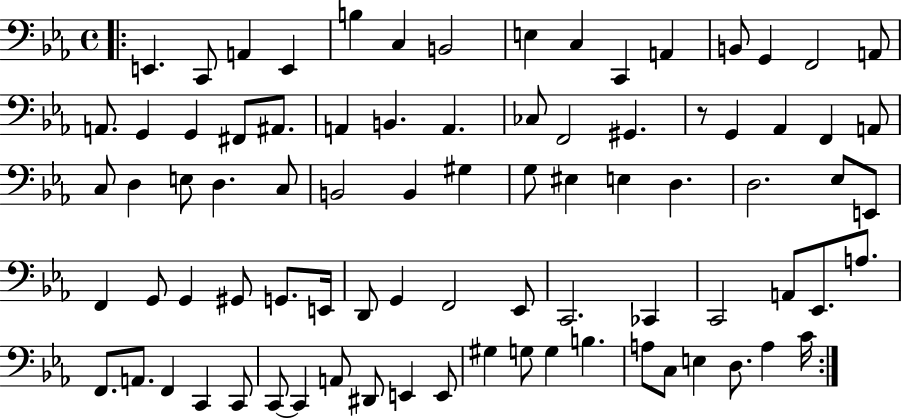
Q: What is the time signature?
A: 4/4